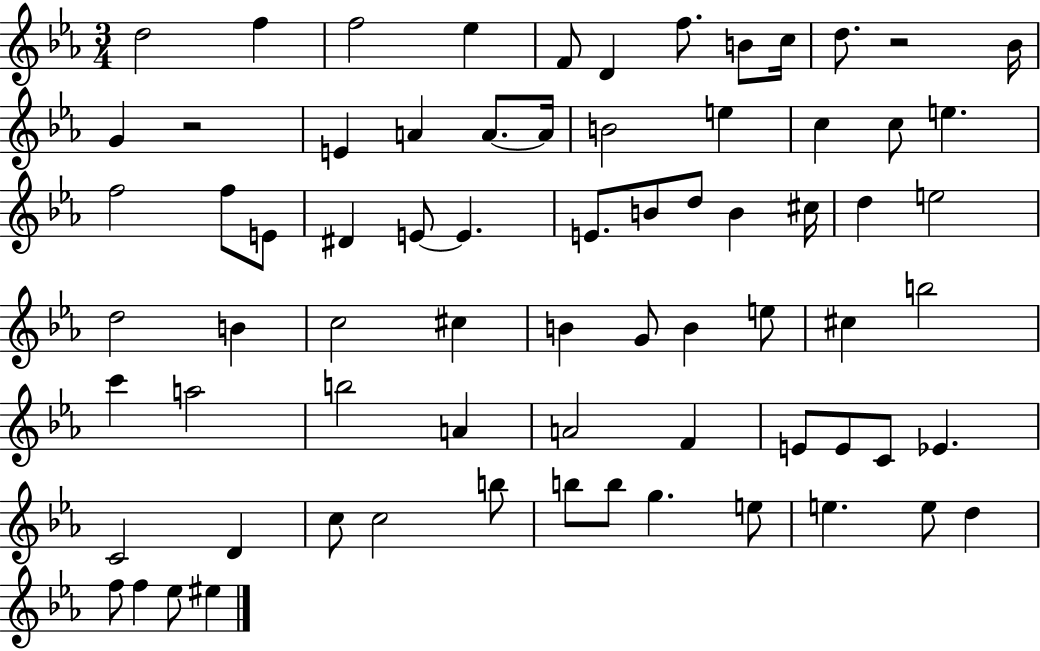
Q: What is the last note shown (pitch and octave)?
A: E#5